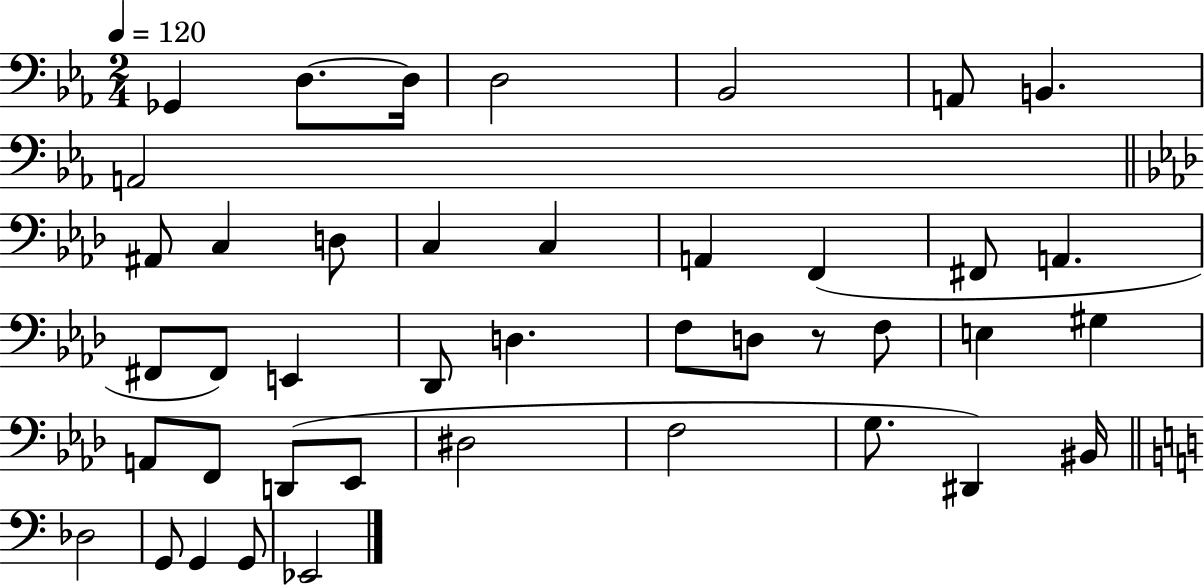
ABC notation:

X:1
T:
M:2/4
L:1/8
Q:1/4=120
K:Eb clef=bass
_G,,2 D,3/2- D,/2 | D,4 | B,,4 | =A,, =B,,3 |
=A,,4 ||
K:Ab clef=bass
^A,, C,2 =D, | C,2 C,2 | =A,,2 (F,,2 | ^F,, =A,,3 |
^F,, ^F,,) =E,,2 | D,, =D,3 | F, =D, z F, | =E,2 ^G,2 |
=A,, F,, (=D,, E,, | ^D,4 | F,4 | G,3/2 ^D,,2) ^B,,/2 ||
K:C clef=bass
_D,4 | G,, G,,2 G,, | _E,,4 |]